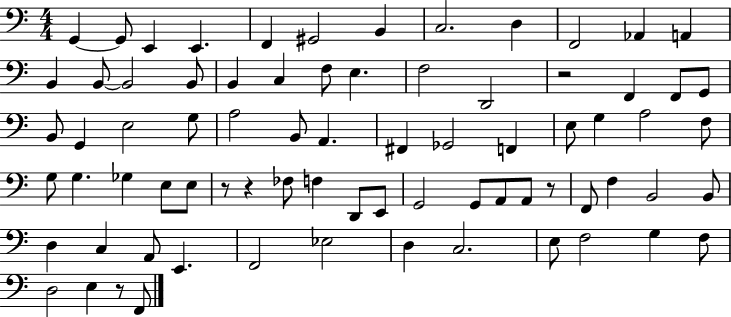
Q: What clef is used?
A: bass